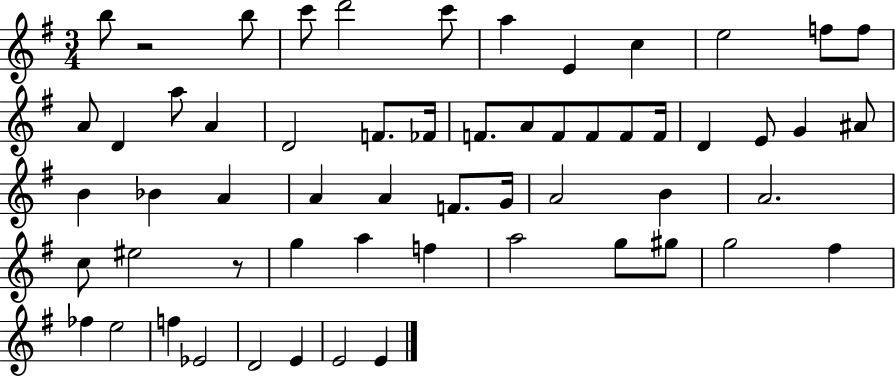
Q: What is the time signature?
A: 3/4